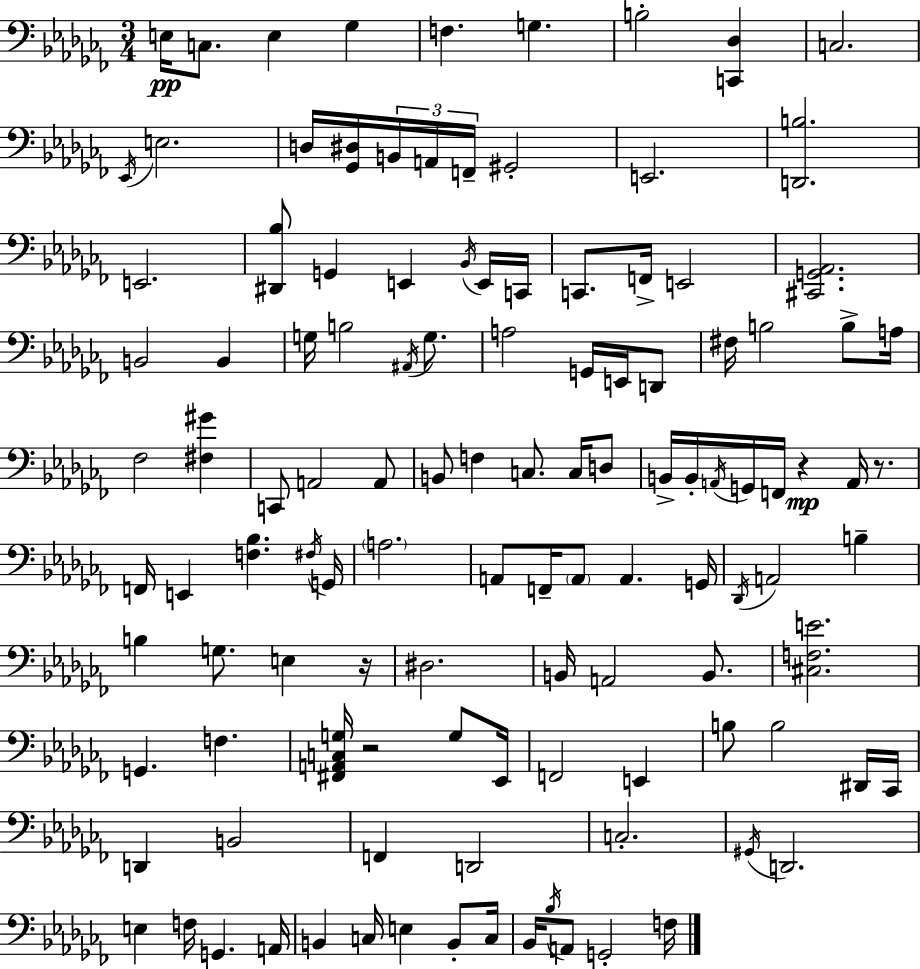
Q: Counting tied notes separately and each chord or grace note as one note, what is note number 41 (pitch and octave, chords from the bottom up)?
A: F#3